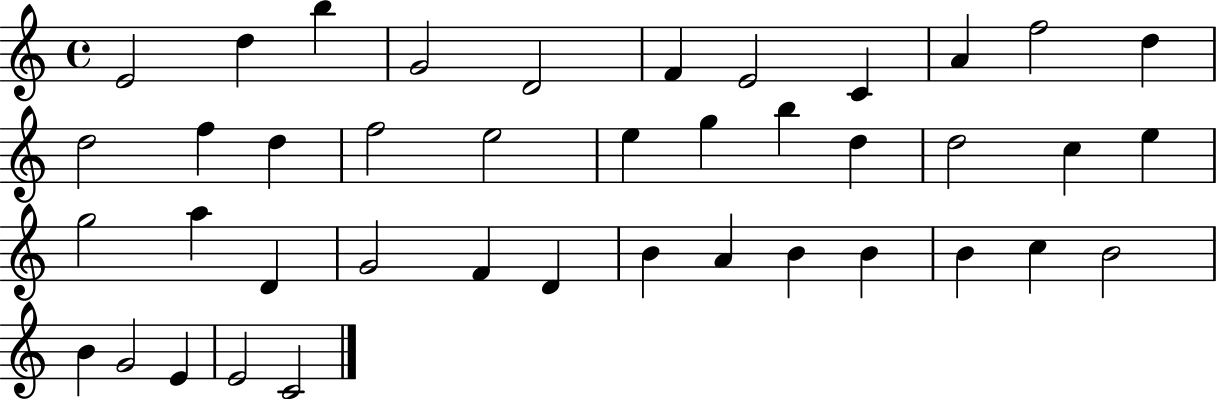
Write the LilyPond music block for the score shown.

{
  \clef treble
  \time 4/4
  \defaultTimeSignature
  \key c \major
  e'2 d''4 b''4 | g'2 d'2 | f'4 e'2 c'4 | a'4 f''2 d''4 | \break d''2 f''4 d''4 | f''2 e''2 | e''4 g''4 b''4 d''4 | d''2 c''4 e''4 | \break g''2 a''4 d'4 | g'2 f'4 d'4 | b'4 a'4 b'4 b'4 | b'4 c''4 b'2 | \break b'4 g'2 e'4 | e'2 c'2 | \bar "|."
}